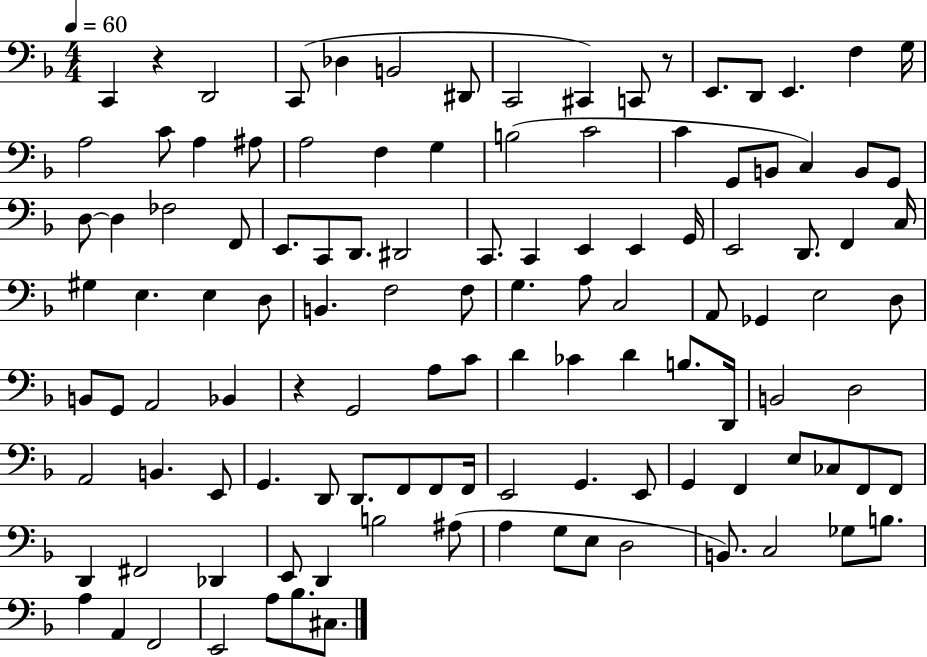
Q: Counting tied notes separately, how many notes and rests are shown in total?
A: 117